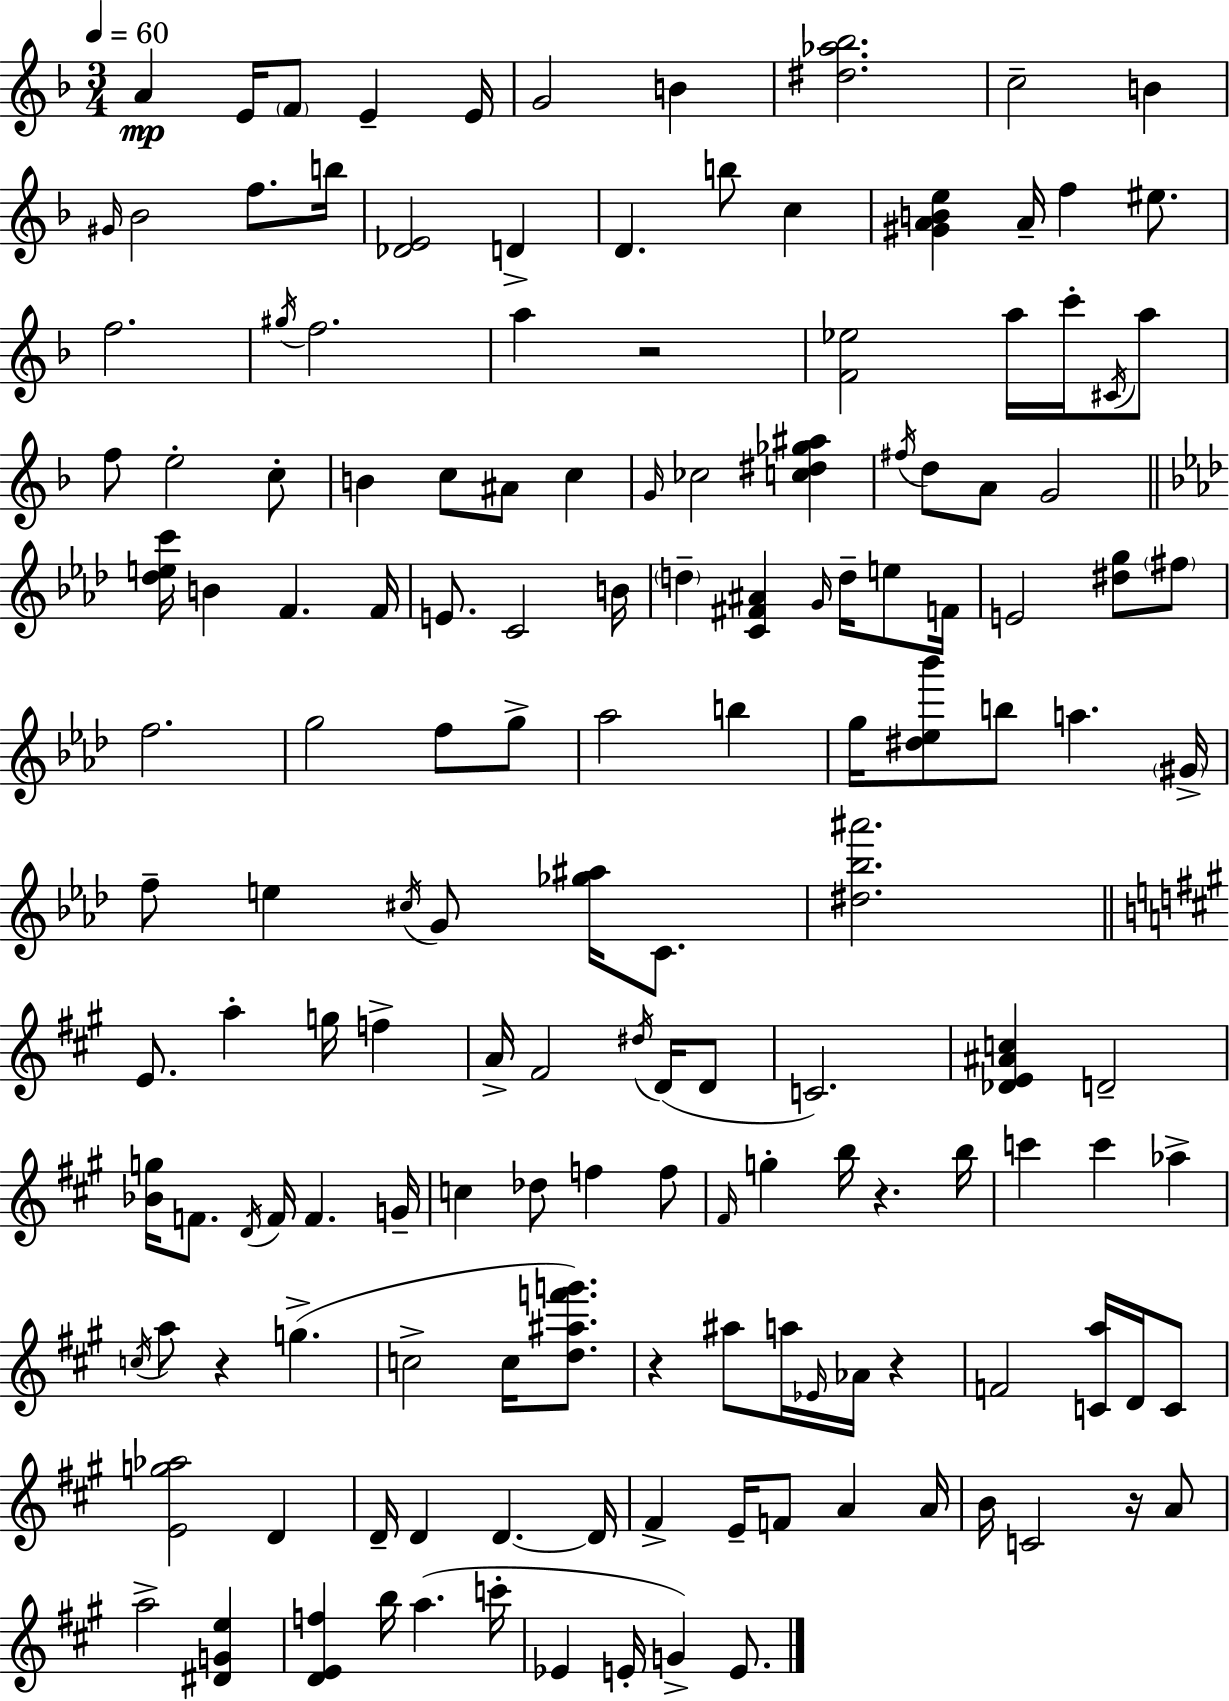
X:1
T:
M:3/4
L:1/8
Q:1/4=60
K:F
!mp!A2 E/2 F !tenuto!E2 E/2 | G4 =B2 | [^d_ab]6 | !tenuto!c4 =B2 |
{^G/2} B4 f3/2 =b/2 | [_DE]4 !accent!=D2 | D3 =b c2 | [^GA=Be]2 !tenuto!A/2 f2 ^e3/2 |
f6 | {/^g/2} f6 | a2 z4 | [F_e]4 a/2 .c'/2 {/^C/2} a |
f .e4 .c | =B2 c ^A c2 | {G/2} _c4 [=c^d_g^a]2 | {/^f/2} d A G4 ||
K:Ab
[d=ec']/2 =B2 F3 F/2 | =E3/2 C4 =B/2 | !tenuto!=d2 [C^F^A]2 {G/2} !tenuto!=d/2 =e =F/2 | =E4 [^dg] ^f |
f6 | g4 f !accent!g | a4 =b2 | g/2 [^deb'] =b =a3 !accent!^G/2 |
!tenuto!f =e2 {/^c/2} G [_g^a]/2 =C3/2 | [^db^a']6 ||
K:A
E3/2 .a2 =g/2 !accent!=f2 | !accent!A/2 F4 {/^d/2} (=D/2 =D | =C6) | [_DE^A=c]2 !tenuto!=D4 |
[_B=g]/2 =F3/2 {/D/2} =F/2 =F3 !tenuto!=G/2 | =c2 _d =f2 =f | {F/2} .=g2 b/2 z3 b/2 | =c'2 =c'2 !accent!_a2 |
{/=c/2} a z2 (!accent!=g3 | !accent!=c4 =c/2 [d^a=f'=g']3/2) | z2 ^a =a/2 {_E/2} _A/2 z2 | =F4 [=Ca]/2 D/2 =C |
[E=g_a]4 D2 | !tenuto!D/2 D2 D3- D/2 | !accent!F2 !tenuto!E/2 =F A2 A/2 | B/2 =C4 z/2 A |
!accent!a4 [^D=Ge]2 | [DE=f]2 b/2 (a3 .=c'/2 | _E2 .=E/2 !accent!=G2) =E3/2 |]